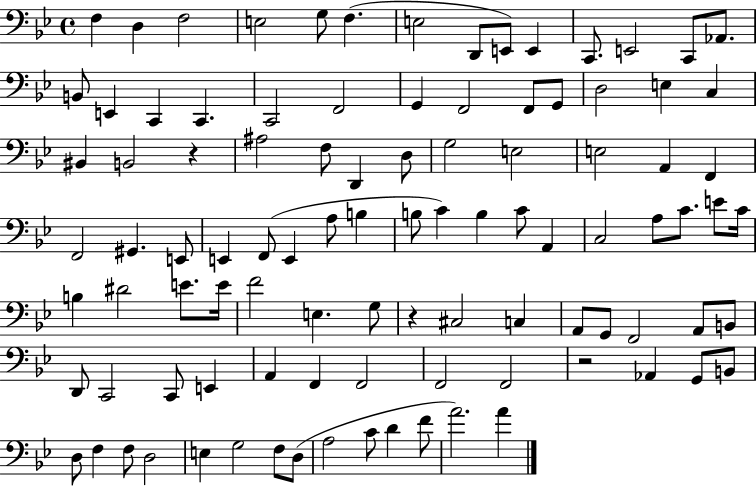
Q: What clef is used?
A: bass